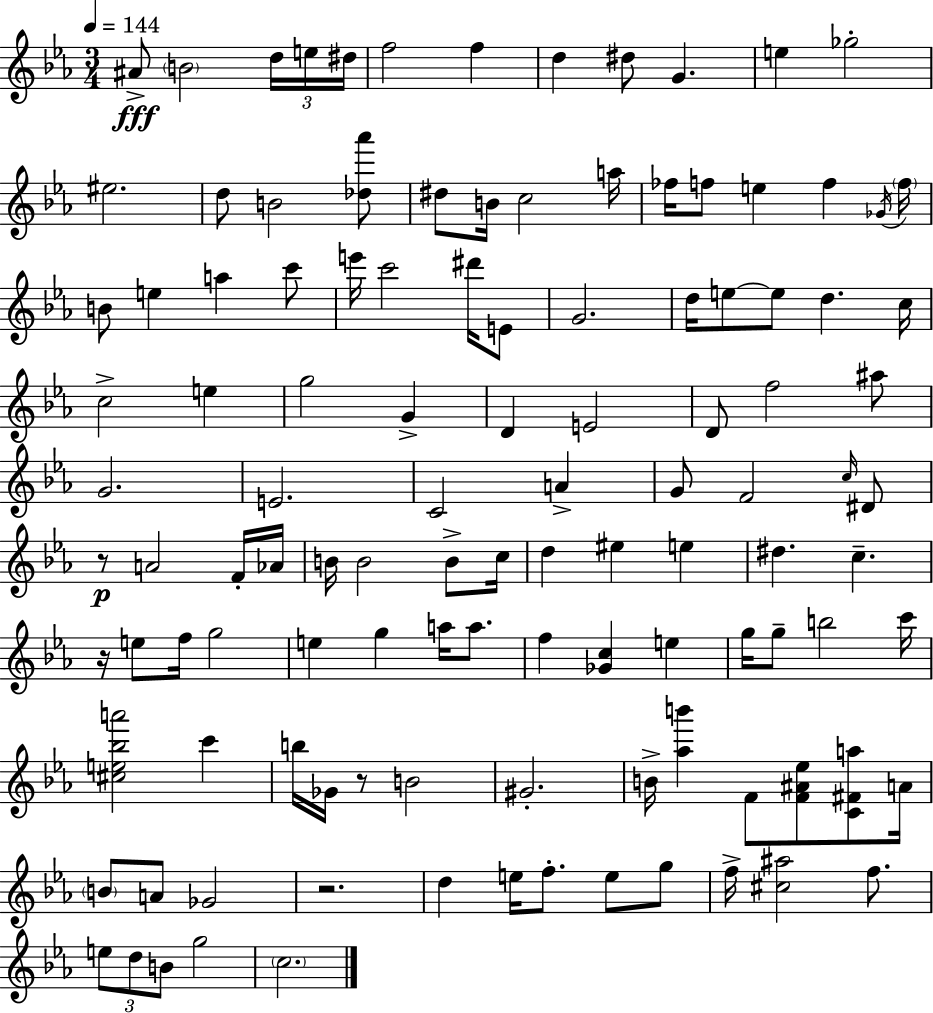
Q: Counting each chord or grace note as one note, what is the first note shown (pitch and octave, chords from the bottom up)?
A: A#4